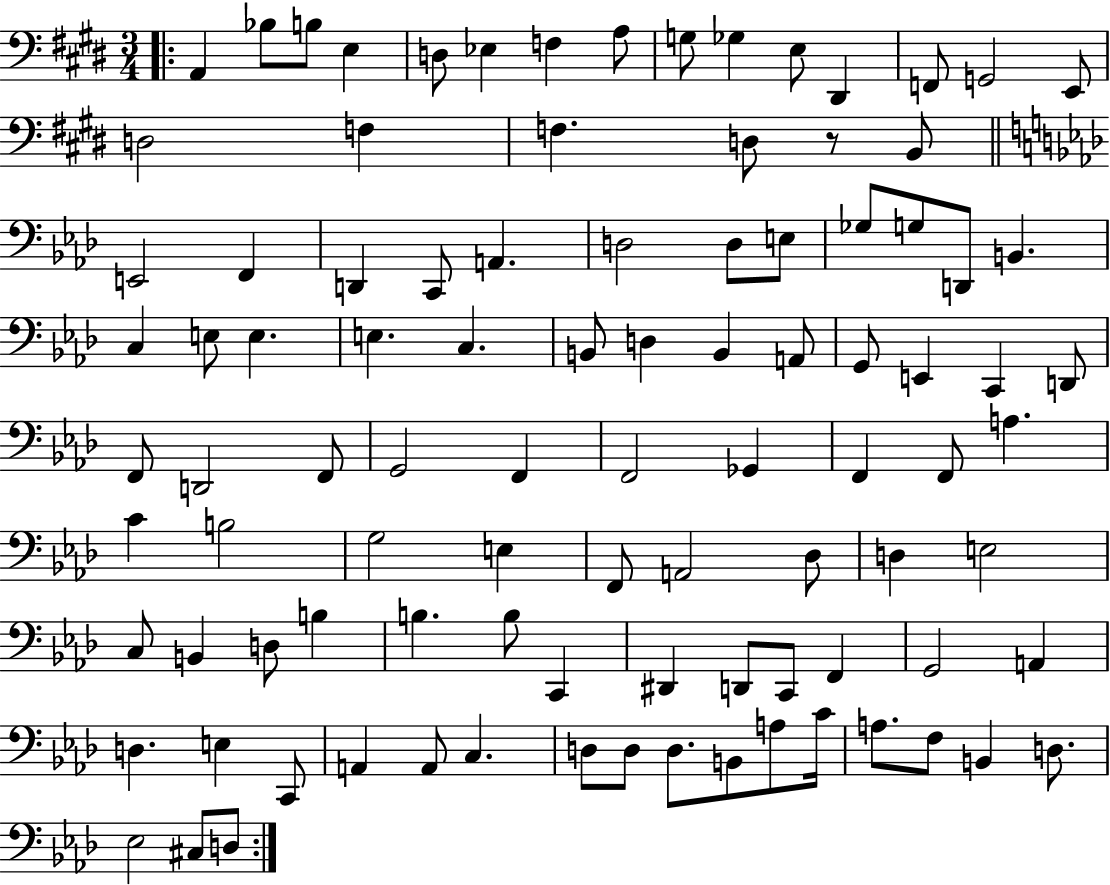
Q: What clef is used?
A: bass